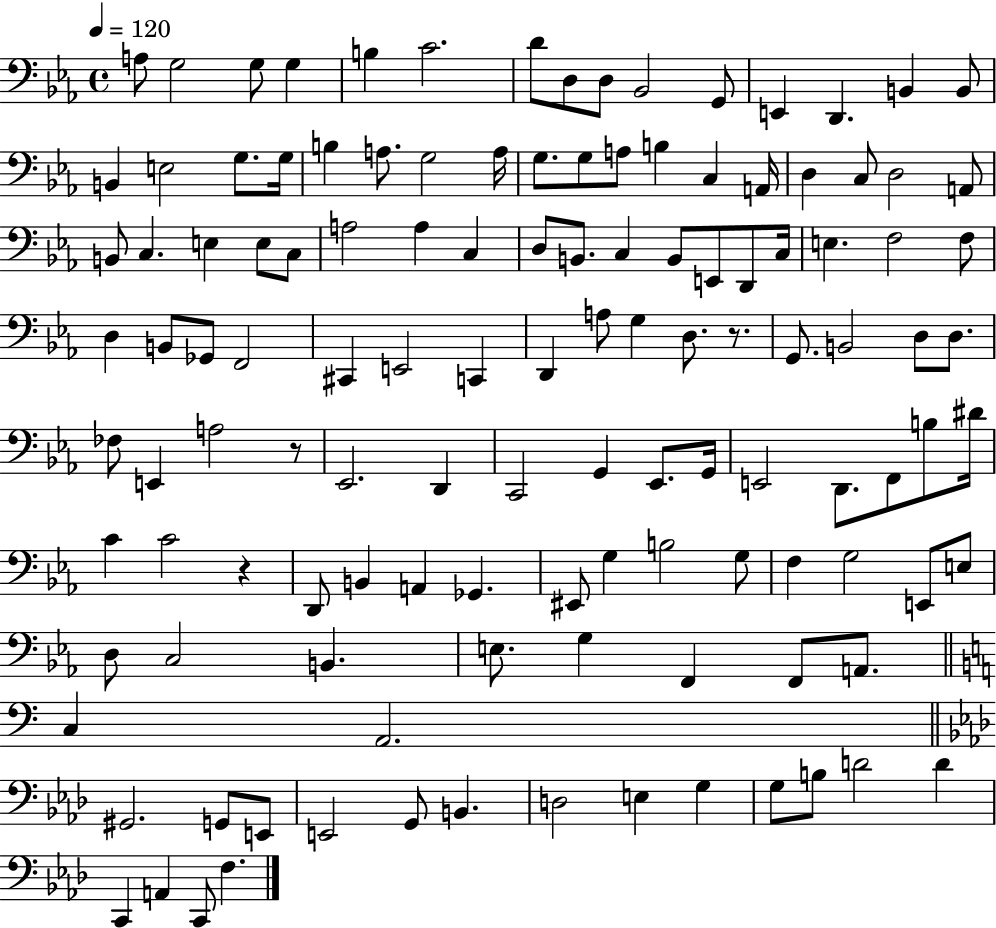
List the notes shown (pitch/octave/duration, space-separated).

A3/e G3/h G3/e G3/q B3/q C4/h. D4/e D3/e D3/e Bb2/h G2/e E2/q D2/q. B2/q B2/e B2/q E3/h G3/e. G3/s B3/q A3/e. G3/h A3/s G3/e. G3/e A3/e B3/q C3/q A2/s D3/q C3/e D3/h A2/e B2/e C3/q. E3/q E3/e C3/e A3/h A3/q C3/q D3/e B2/e. C3/q B2/e E2/e D2/e C3/s E3/q. F3/h F3/e D3/q B2/e Gb2/e F2/h C#2/q E2/h C2/q D2/q A3/e G3/q D3/e. R/e. G2/e. B2/h D3/e D3/e. Fb3/e E2/q A3/h R/e Eb2/h. D2/q C2/h G2/q Eb2/e. G2/s E2/h D2/e. F2/e B3/e D#4/s C4/q C4/h R/q D2/e B2/q A2/q Gb2/q. E#2/e G3/q B3/h G3/e F3/q G3/h E2/e E3/e D3/e C3/h B2/q. E3/e. G3/q F2/q F2/e A2/e. C3/q A2/h. G#2/h. G2/e E2/e E2/h G2/e B2/q. D3/h E3/q G3/q G3/e B3/e D4/h D4/q C2/q A2/q C2/e F3/q.